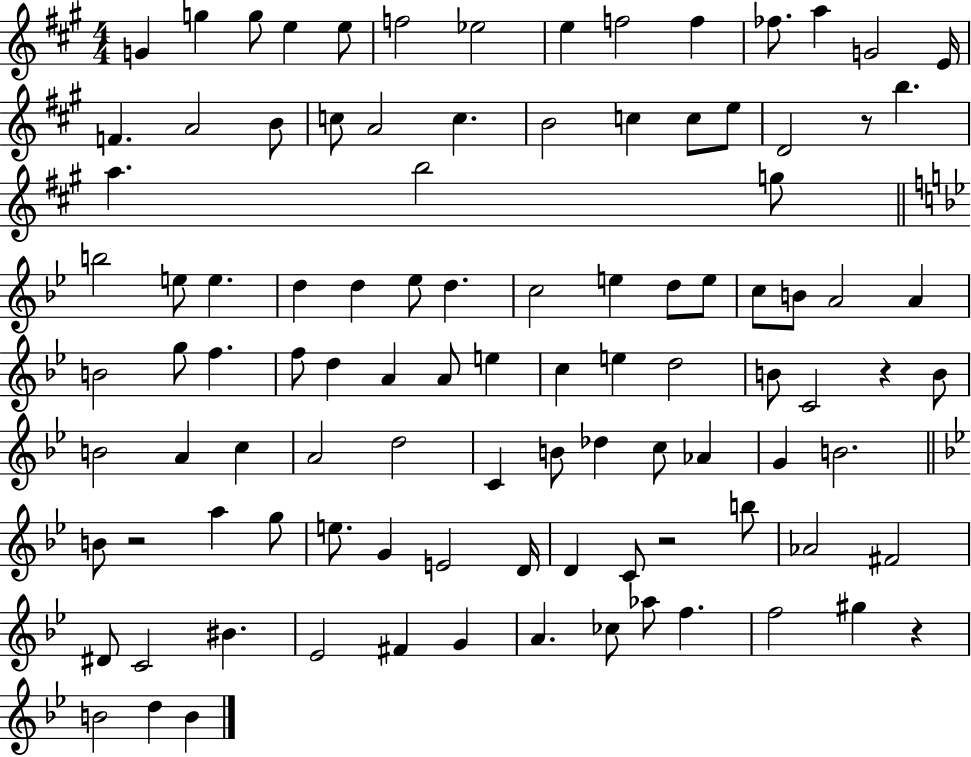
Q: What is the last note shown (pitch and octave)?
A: B4